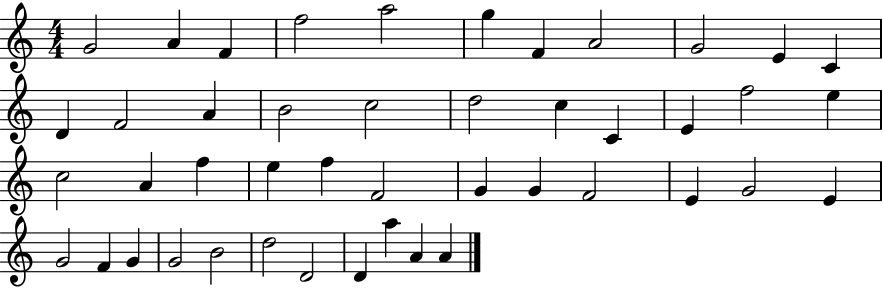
G4/h A4/q F4/q F5/h A5/h G5/q F4/q A4/h G4/h E4/q C4/q D4/q F4/h A4/q B4/h C5/h D5/h C5/q C4/q E4/q F5/h E5/q C5/h A4/q F5/q E5/q F5/q F4/h G4/q G4/q F4/h E4/q G4/h E4/q G4/h F4/q G4/q G4/h B4/h D5/h D4/h D4/q A5/q A4/q A4/q